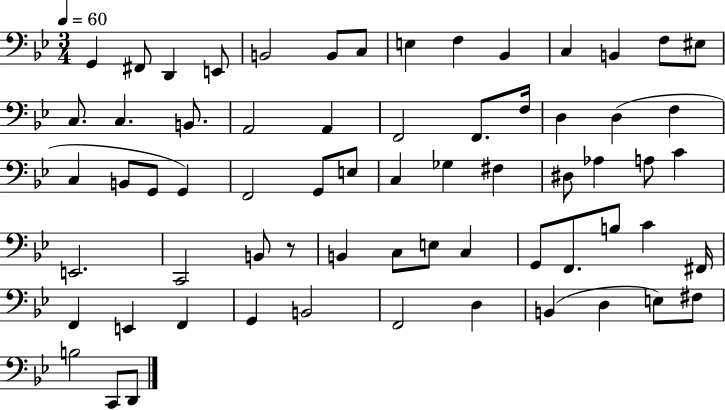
G2/q F#2/e D2/q E2/e B2/h B2/e C3/e E3/q F3/q Bb2/q C3/q B2/q F3/e E#3/e C3/e. C3/q. B2/e. A2/h A2/q F2/h F2/e. F3/s D3/q D3/q F3/q C3/q B2/e G2/e G2/q F2/h G2/e E3/e C3/q Gb3/q F#3/q D#3/e Ab3/q A3/e C4/q E2/h. C2/h B2/e R/e B2/q C3/e E3/e C3/q G2/e F2/e. B3/e C4/q F#2/s F2/q E2/q F2/q G2/q B2/h F2/h D3/q B2/q D3/q E3/e F#3/e B3/h C2/e D2/e